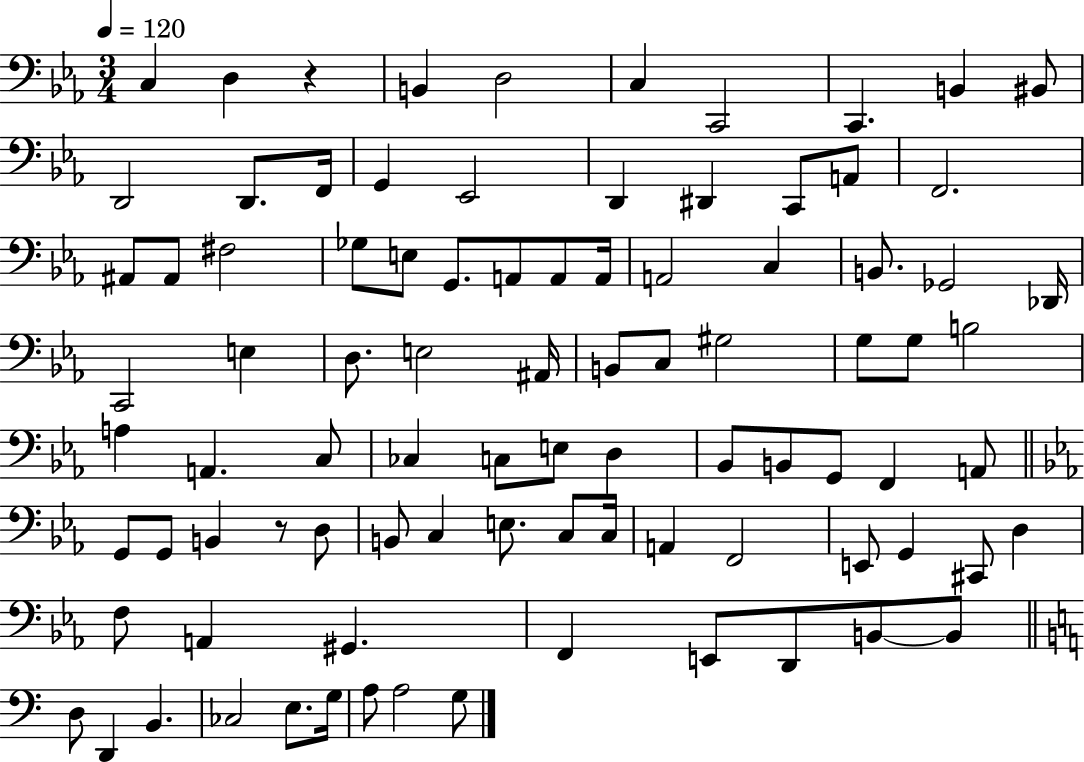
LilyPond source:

{
  \clef bass
  \numericTimeSignature
  \time 3/4
  \key ees \major
  \tempo 4 = 120
  c4 d4 r4 | b,4 d2 | c4 c,2 | c,4. b,4 bis,8 | \break d,2 d,8. f,16 | g,4 ees,2 | d,4 dis,4 c,8 a,8 | f,2. | \break ais,8 ais,8 fis2 | ges8 e8 g,8. a,8 a,8 a,16 | a,2 c4 | b,8. ges,2 des,16 | \break c,2 e4 | d8. e2 ais,16 | b,8 c8 gis2 | g8 g8 b2 | \break a4 a,4. c8 | ces4 c8 e8 d4 | bes,8 b,8 g,8 f,4 a,8 | \bar "||" \break \key c \minor g,8 g,8 b,4 r8 d8 | b,8 c4 e8. c8 c16 | a,4 f,2 | e,8 g,4 cis,8 d4 | \break f8 a,4 gis,4. | f,4 e,8 d,8 b,8~ b,8 | \bar "||" \break \key c \major d8 d,4 b,4. | ces2 e8. g16 | a8 a2 g8 | \bar "|."
}